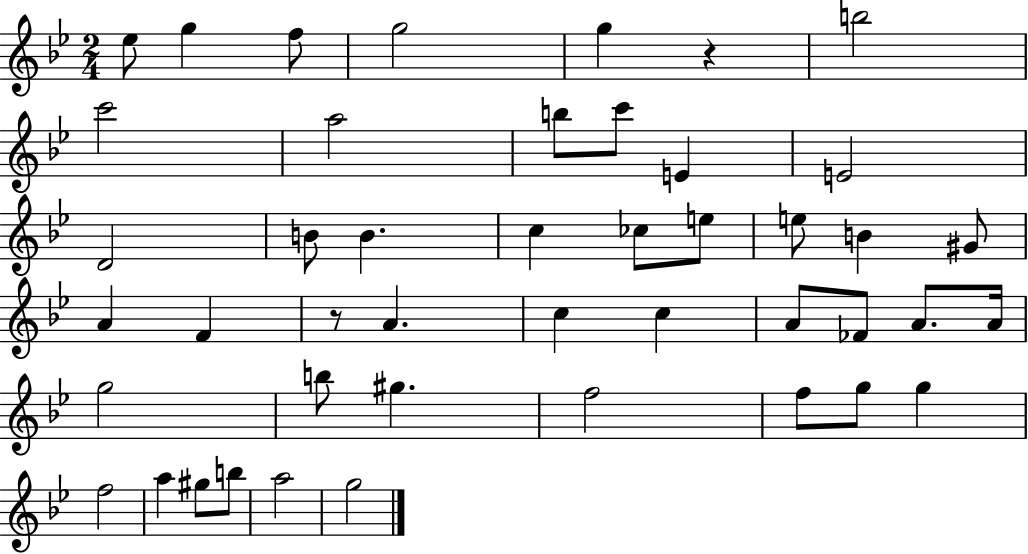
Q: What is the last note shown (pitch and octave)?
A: G5